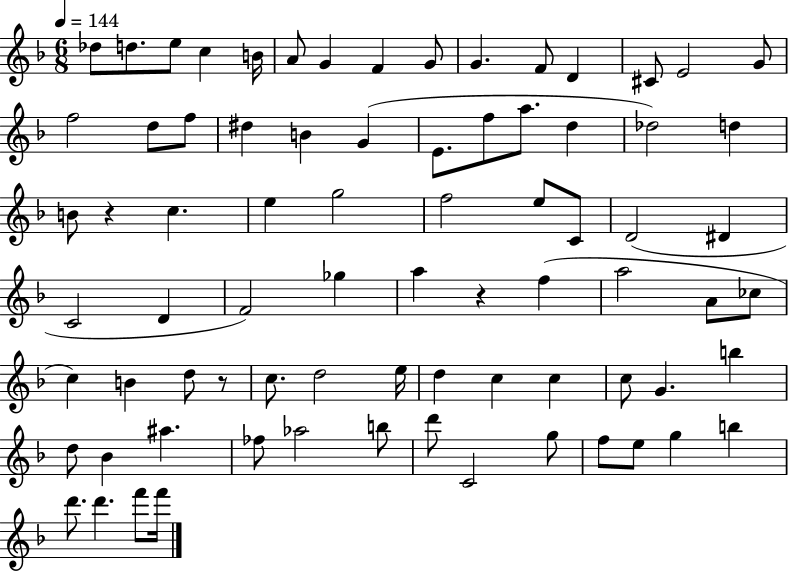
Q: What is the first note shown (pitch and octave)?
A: Db5